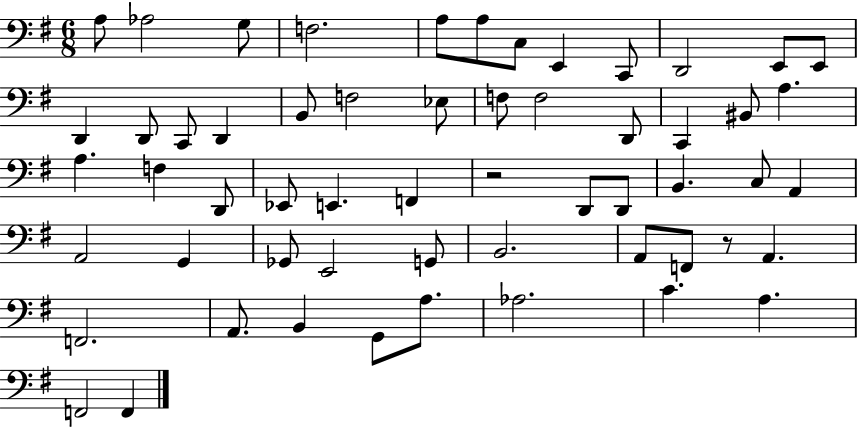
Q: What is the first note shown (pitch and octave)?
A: A3